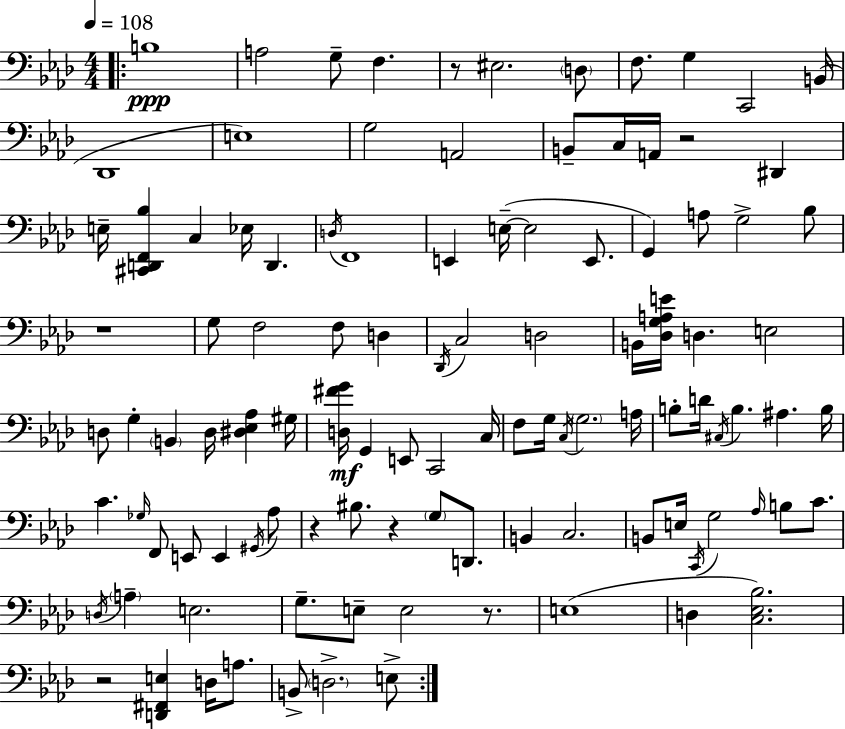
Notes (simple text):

B3/w A3/h G3/e F3/q. R/e E#3/h. D3/e F3/e. G3/q C2/h B2/s Db2/w E3/w G3/h A2/h B2/e C3/s A2/s R/h D#2/q E3/s [C#2,D2,F2,Bb3]/q C3/q Eb3/s D2/q. {D3/s} F2/w E2/q E3/s E3/h E2/e. G2/q A3/e G3/h Bb3/e R/w G3/e F3/h F3/e D3/q {Db2/s} C3/h D3/h B2/s [Db3,G3,A3,E4]/s D3/q. E3/h D3/e G3/q B2/q D3/s [D#3,Eb3,Ab3]/q G#3/s [D3,F#4,G4]/s G2/q E2/e C2/h C3/s F3/e G3/s {C3/s} G3/h. A3/s B3/e D4/s {C#3/s} B3/q. A#3/q. B3/s C4/q. {Gb3/s} F2/e E2/e E2/q {G#2/s} Ab3/e R/q B#3/e. R/q G3/e D2/e. B2/q C3/h. B2/e E3/s {C2/s} G3/h {Ab3/s} B3/e C4/e. {D3/s} A3/q E3/h. G3/e. E3/e E3/h R/e. E3/w D3/q [C3,Eb3,Bb3]/h. R/h [D2,F#2,E3]/q D3/s A3/e. B2/e D3/h. E3/e